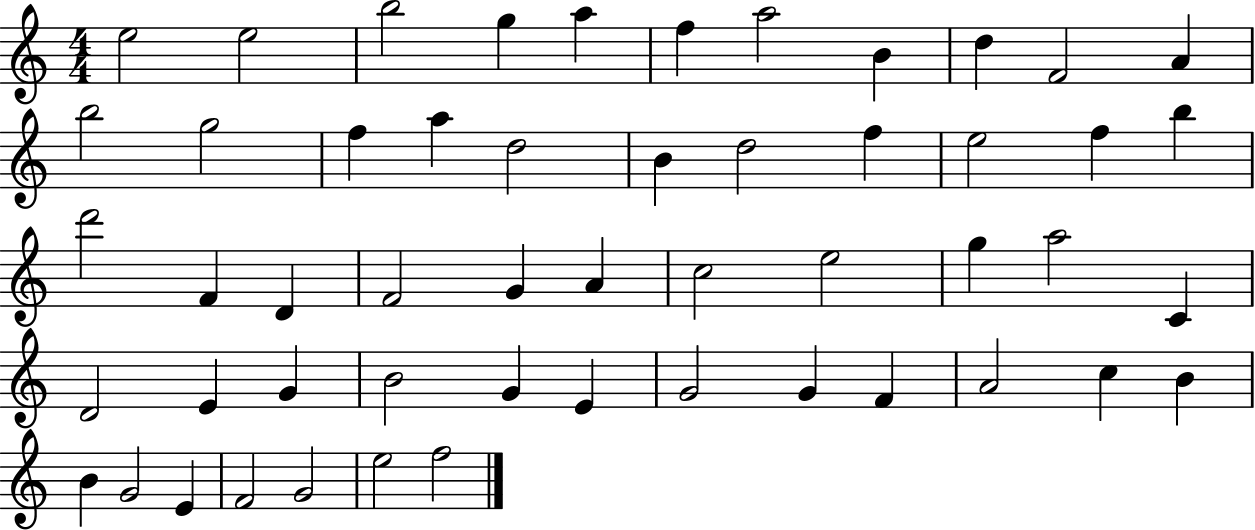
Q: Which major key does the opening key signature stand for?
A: C major